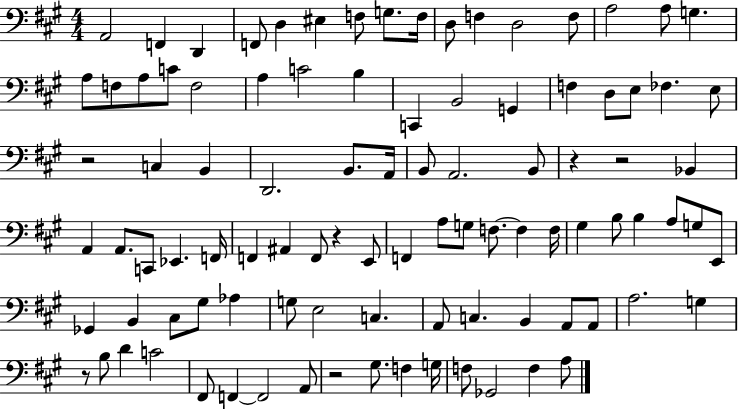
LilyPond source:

{
  \clef bass
  \numericTimeSignature
  \time 4/4
  \key a \major
  a,2 f,4 d,4 | f,8 d4 eis4 f8 g8. f16 | d8 f4 d2 f8 | a2 a8 g4. | \break a8 f8 a8 c'8 f2 | a4 c'2 b4 | c,4 b,2 g,4 | f4 d8 e8 fes4. e8 | \break r2 c4 b,4 | d,2. b,8. a,16 | b,8 a,2. b,8 | r4 r2 bes,4 | \break a,4 a,8. c,8 ees,4. f,16 | f,4 ais,4 f,8 r4 e,8 | f,4 a8 g8 f8.~ f4 f16 | gis4 b8 b4 a8 g8 e,8 | \break ges,4 b,4 cis8 gis8 aes4 | g8 e2 c4. | a,8 c4. b,4 a,8 a,8 | a2. g4 | \break r8 b8 d'4 c'2 | fis,8 f,4~ f,2 a,8 | r2 gis8. f4 g16 | f8 ges,2 f4 a8 | \break \bar "|."
}